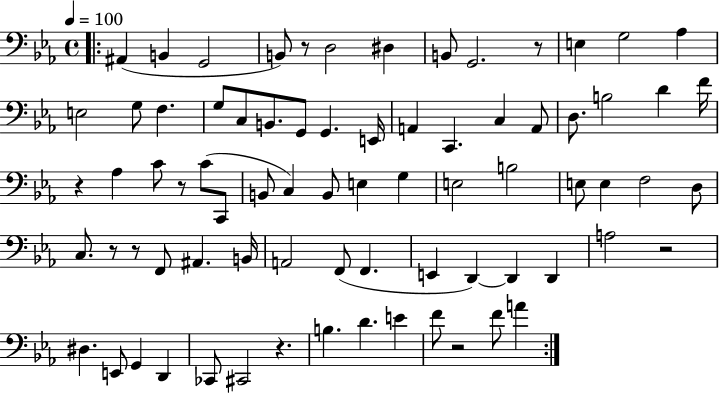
X:1
T:
M:C
L:1/8
Q:1/4=100
K:Eb clef=bass
|: (^A,,2 =B,,2 G,,4 | =B,,) z D,4 ^D,2 | =B,, G,,6 z | =E,2 G,4 A,2 |
=E,4 G, F,3 | G, C, =B,,3/2 G,, G,,3 =E,,/2 | =A,,2 C,,3 C,2 =A,, | D,3/2 =B,4 D2 F/2 |
z2 A,2 C z (C C,, | =B,, C,2) =B,, =E,2 G,2 | =E,4 =B,4 | =E, =E,2 F,4 D, |
C,3/2 z z F,, ^A,,3 =B,,/2 | =A,,4 (F,, F,,3 | =E,,2 D,,2-) D,,2 D,,2 | =A,4 z4 |
^D,3 =E,, G,,2 =D,,2 | _C,, ^C,,4 z3 | =B,3 D3 =E2 | F z4 F =A2 :|